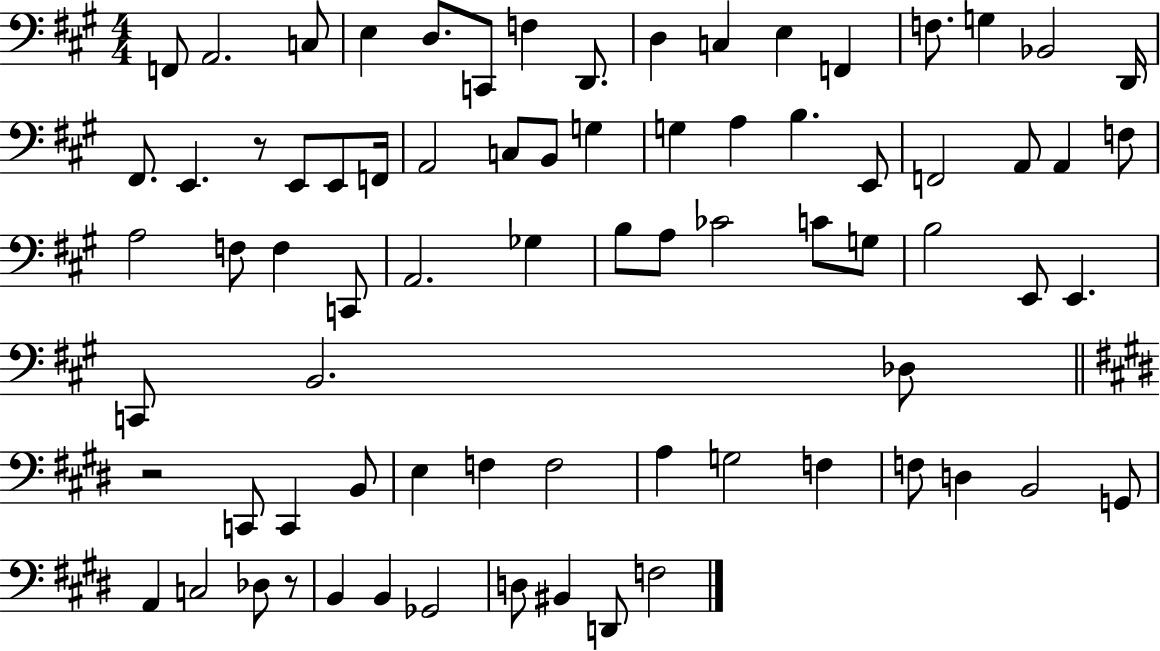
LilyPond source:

{
  \clef bass
  \numericTimeSignature
  \time 4/4
  \key a \major
  f,8 a,2. c8 | e4 d8. c,8 f4 d,8. | d4 c4 e4 f,4 | f8. g4 bes,2 d,16 | \break fis,8. e,4. r8 e,8 e,8 f,16 | a,2 c8 b,8 g4 | g4 a4 b4. e,8 | f,2 a,8 a,4 f8 | \break a2 f8 f4 c,8 | a,2. ges4 | b8 a8 ces'2 c'8 g8 | b2 e,8 e,4. | \break c,8 b,2. des8 | \bar "||" \break \key e \major r2 c,8 c,4 b,8 | e4 f4 f2 | a4 g2 f4 | f8 d4 b,2 g,8 | \break a,4 c2 des8 r8 | b,4 b,4 ges,2 | d8 bis,4 d,8 f2 | \bar "|."
}